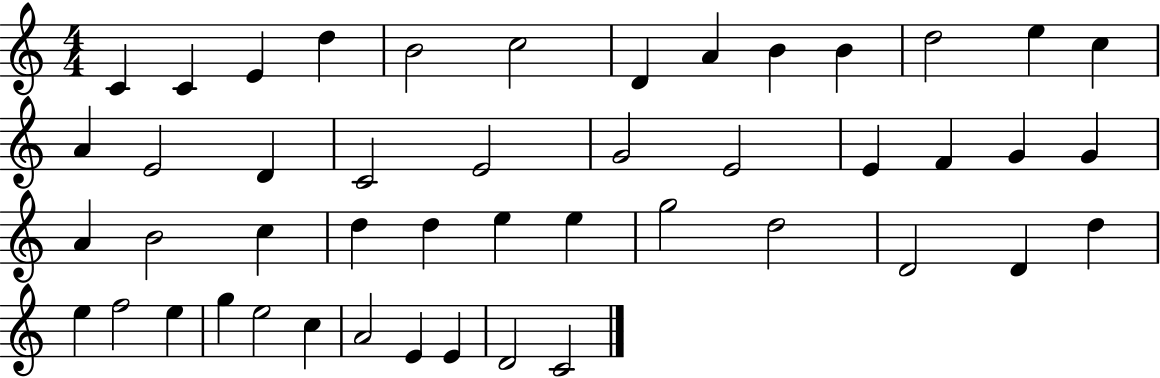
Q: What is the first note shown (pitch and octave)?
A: C4